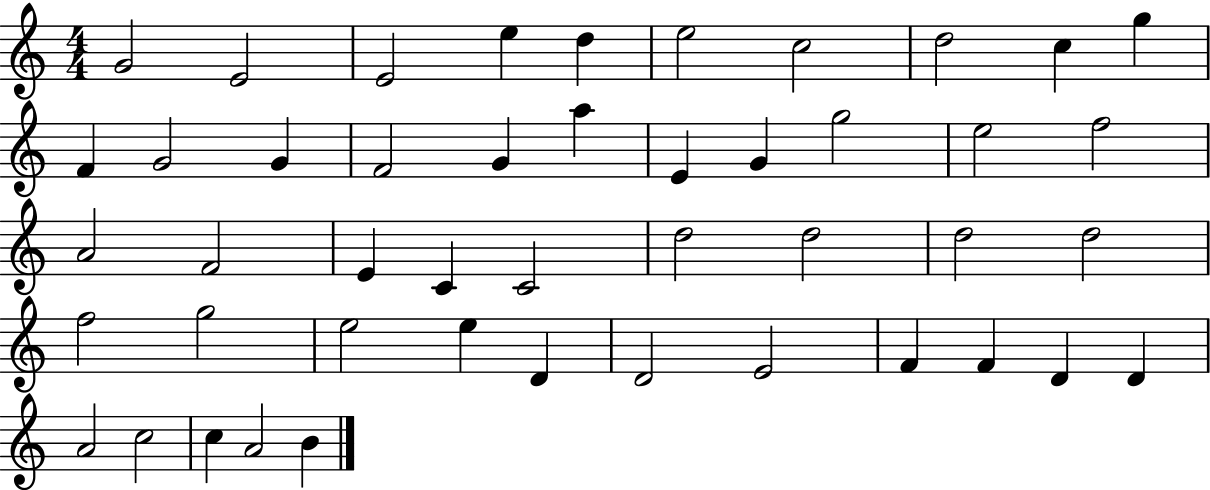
{
  \clef treble
  \numericTimeSignature
  \time 4/4
  \key c \major
  g'2 e'2 | e'2 e''4 d''4 | e''2 c''2 | d''2 c''4 g''4 | \break f'4 g'2 g'4 | f'2 g'4 a''4 | e'4 g'4 g''2 | e''2 f''2 | \break a'2 f'2 | e'4 c'4 c'2 | d''2 d''2 | d''2 d''2 | \break f''2 g''2 | e''2 e''4 d'4 | d'2 e'2 | f'4 f'4 d'4 d'4 | \break a'2 c''2 | c''4 a'2 b'4 | \bar "|."
}